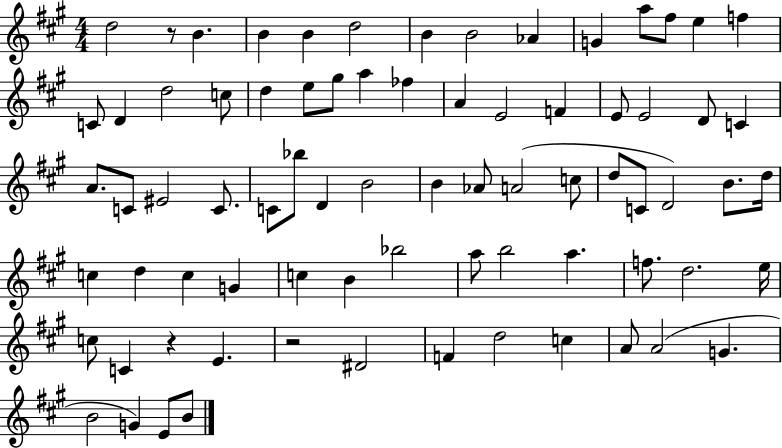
X:1
T:
M:4/4
L:1/8
K:A
d4 z B3 | B2 B2 d4 | B2 B4 _A2 | =G2 a f e2 =f2 |
=C D2 d4 =c | d2 e g a2 _f2 | A2 E4 =F2 | E E4 D =C2 |
A3/2 =C ^E4 =C3/2 | =C _b D2 =B4 | B2 _A (=A4 =c | d =C D4) B3/2 d/2 |
=c2 d2 =c2 =G2 | =c2 B2 _b4 | a b4 a3 | =f3/2 d6 e/2 |
=c =C2 z2 E3 | z4 ^D4 | =F2 d4 =c2 | A (A4 =G3 |
B4 =G2) E B |]